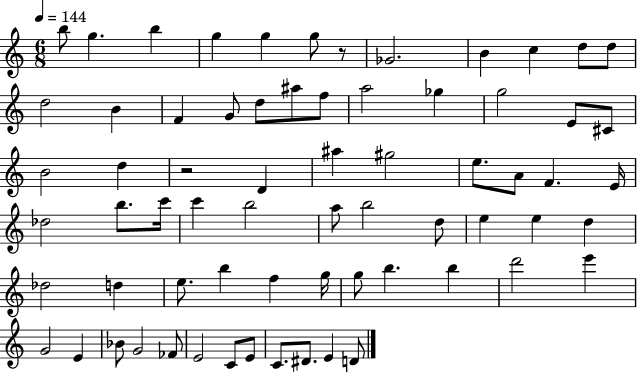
{
  \clef treble
  \numericTimeSignature
  \time 6/8
  \key c \major
  \tempo 4 = 144
  b''8 g''4. b''4 | g''4 g''4 g''8 r8 | ges'2. | b'4 c''4 d''8 d''8 | \break d''2 b'4 | f'4 g'8 d''8 ais''8 f''8 | a''2 ges''4 | g''2 e'8 cis'8 | \break b'2 d''4 | r2 d'4 | ais''4 gis''2 | e''8. a'8 f'4. e'16 | \break des''2 b''8. c'''16 | c'''4 b''2 | a''8 b''2 d''8 | e''4 e''4 d''4 | \break des''2 d''4 | e''8. b''4 f''4 g''16 | g''8 b''4. b''4 | d'''2 e'''4 | \break g'2 e'4 | bes'8 g'2 fes'8 | e'2 c'8 e'8 | c'8. dis'8. e'4 d'8 | \break \bar "|."
}